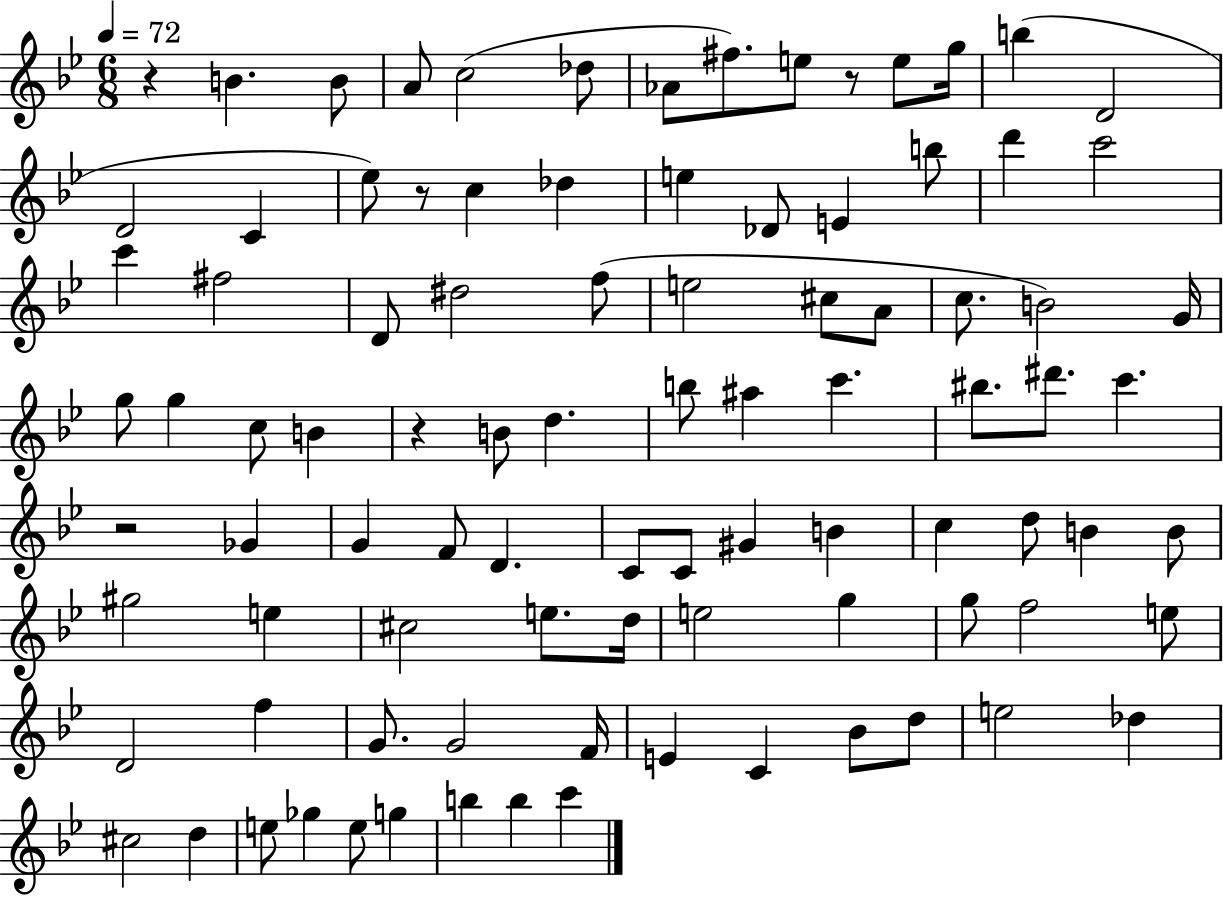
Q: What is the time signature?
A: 6/8